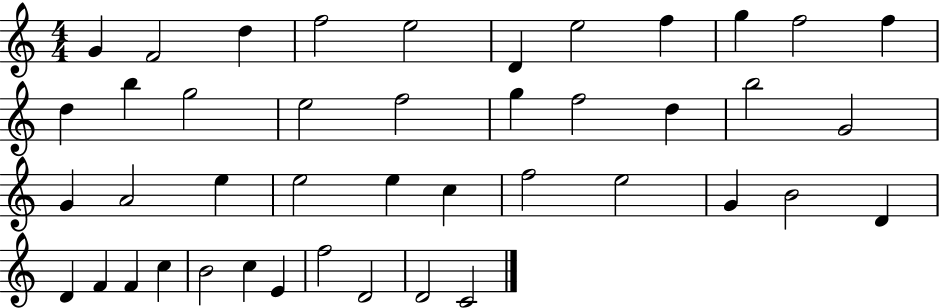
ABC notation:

X:1
T:
M:4/4
L:1/8
K:C
G2 F4 d2 | f4 e4 | D2 e4 f2 | g2 f4 f2 |
d2 b2 g4 | e4 f4 | g2 f4 d2 | b4 G4 |
G2 A4 e2 | e4 e2 c2 | f4 e4 | G2 B4 D2 |
D2 F2 F2 c2 | B4 c2 E2 | f4 D4 | D4 C4 |]